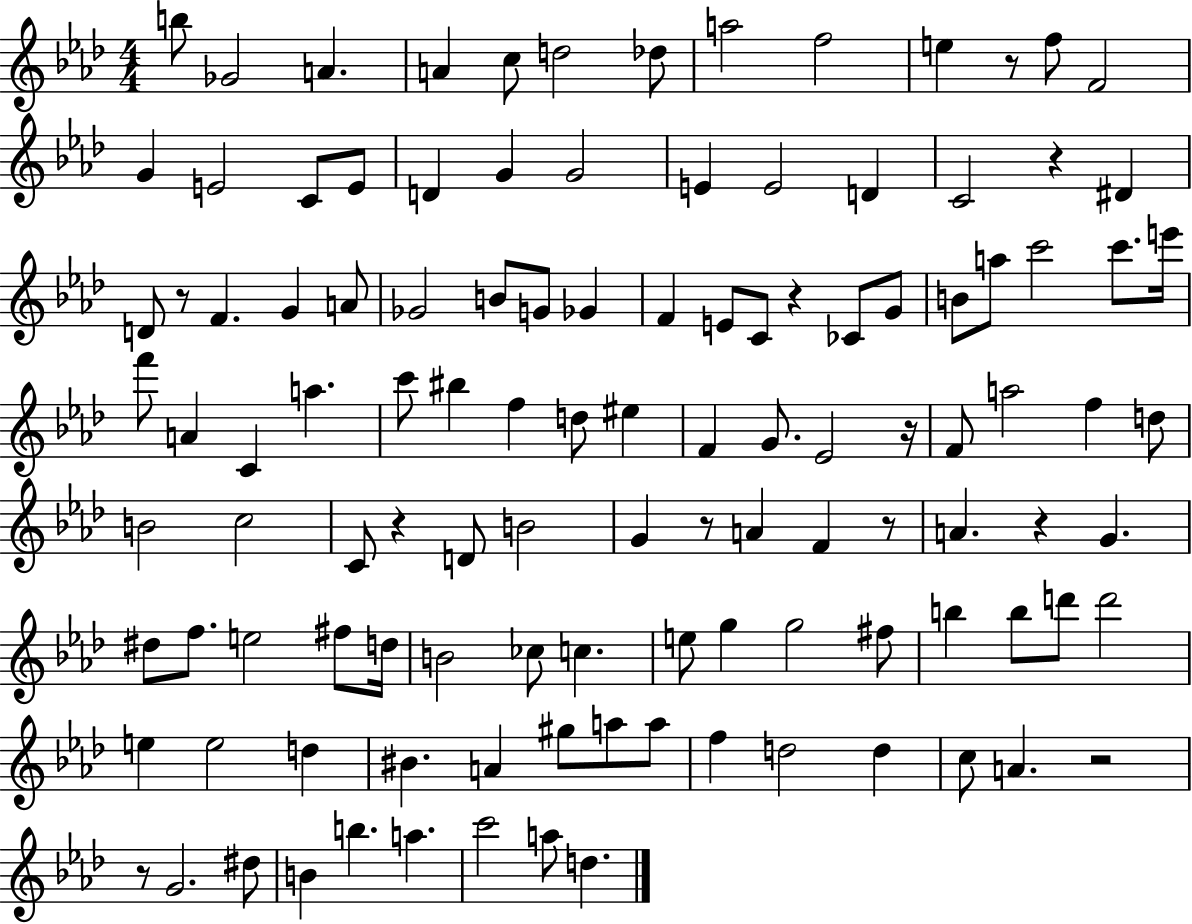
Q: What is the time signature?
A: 4/4